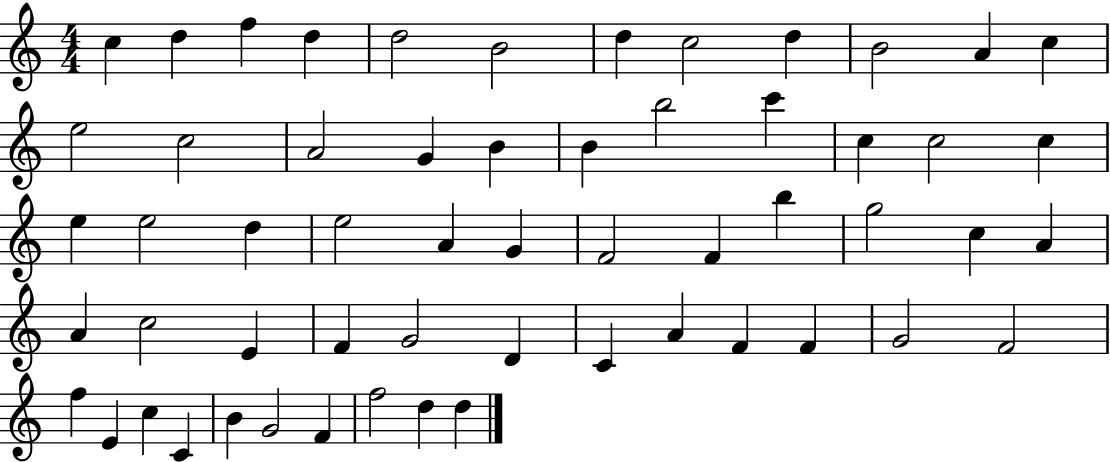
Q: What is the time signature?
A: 4/4